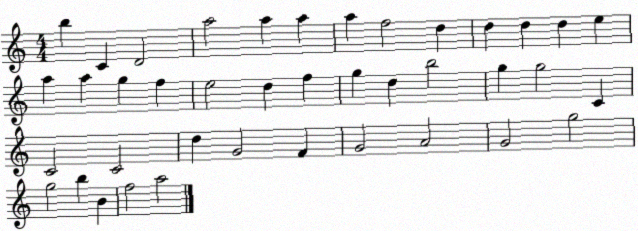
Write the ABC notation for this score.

X:1
T:
M:4/4
L:1/8
K:C
b2 C2 D4 | a4 a2 a2 | a2 f4 d2 | d2 d2 d2 e2 |
a2 a2 g2 f2 | e4 d2 f2 | g2 d2 b4 | g2 g4 C2 |
C4 C4 | d2 G4 F2 | G4 A4 | G4 g4 |
g4 b2 B2 | f4 a4 |]